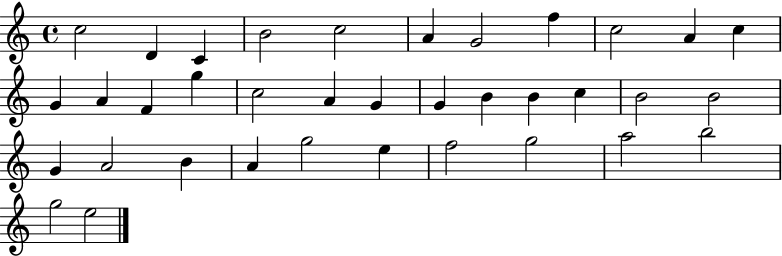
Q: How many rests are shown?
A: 0